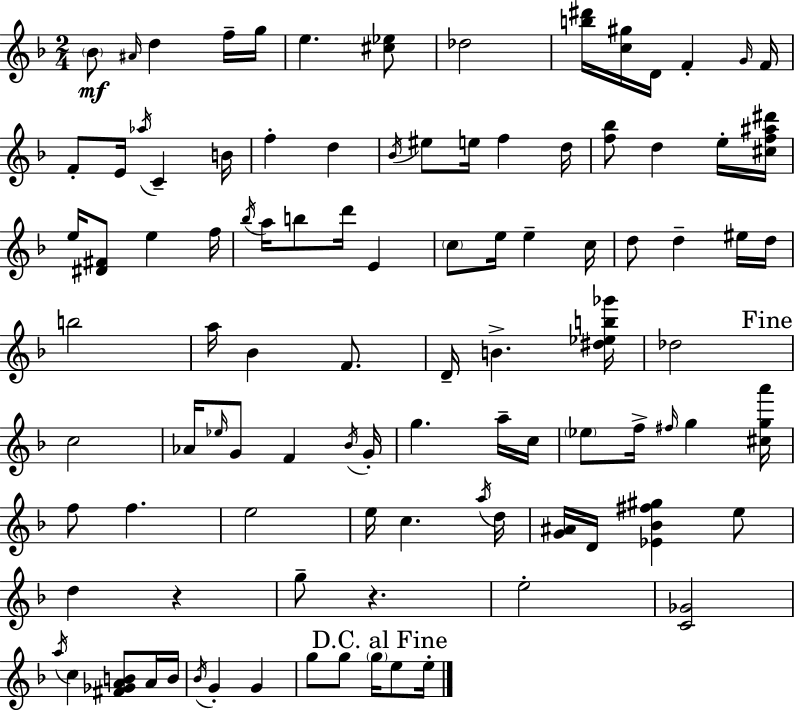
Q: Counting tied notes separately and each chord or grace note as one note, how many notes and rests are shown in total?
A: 100